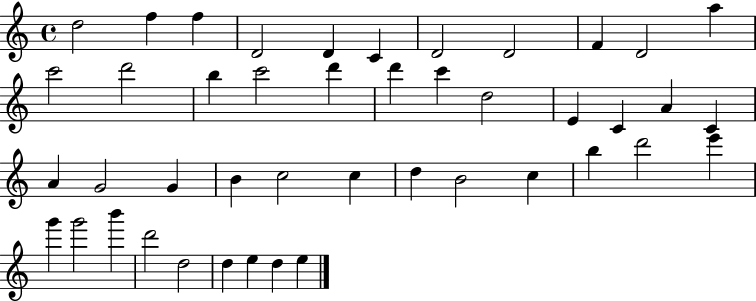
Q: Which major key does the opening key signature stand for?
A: C major